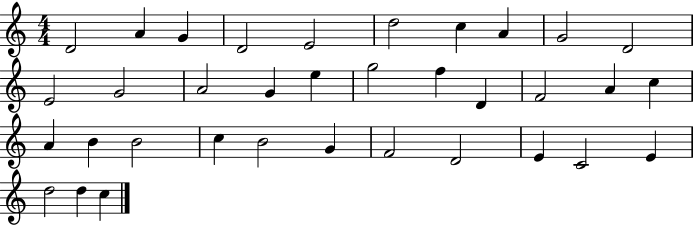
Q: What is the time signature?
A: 4/4